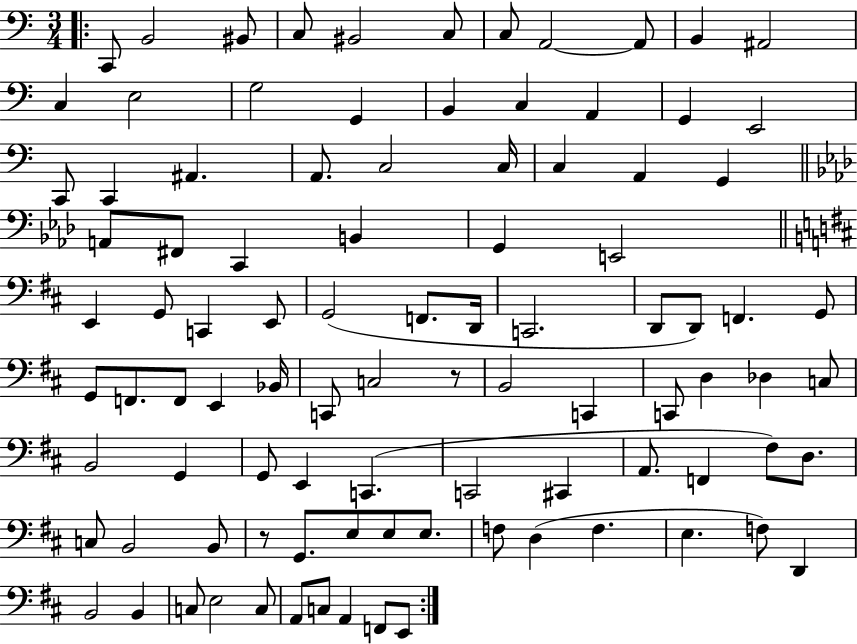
{
  \clef bass
  \numericTimeSignature
  \time 3/4
  \key c \major
  \repeat volta 2 { \bar ".|:" c,8 b,2 bis,8 | c8 bis,2 c8 | c8 a,2~ a,8 | b,4 ais,2 | \break c4 e2 | g2 g,4 | b,4 c4 a,4 | g,4 e,2 | \break c,8 c,4 ais,4. | a,8. c2 c16 | c4 a,4 g,4 | \bar "||" \break \key f \minor a,8 fis,8 c,4 b,4 | g,4 e,2 | \bar "||" \break \key b \minor e,4 g,8 c,4 e,8 | g,2( f,8. d,16 | c,2. | d,8 d,8) f,4. g,8 | \break g,8 f,8. f,8 e,4 bes,16 | c,8 c2 r8 | b,2 c,4 | c,8 d4 des4 c8 | \break b,2 g,4 | g,8 e,4 c,4.( | c,2 cis,4 | a,8. f,4 fis8) d8. | \break c8 b,2 b,8 | r8 g,8. e8 e8 e8. | f8 d4( f4. | e4. f8) d,4 | \break b,2 b,4 | c8 e2 c8 | a,8 c8 a,4 f,8 e,8 | }
}